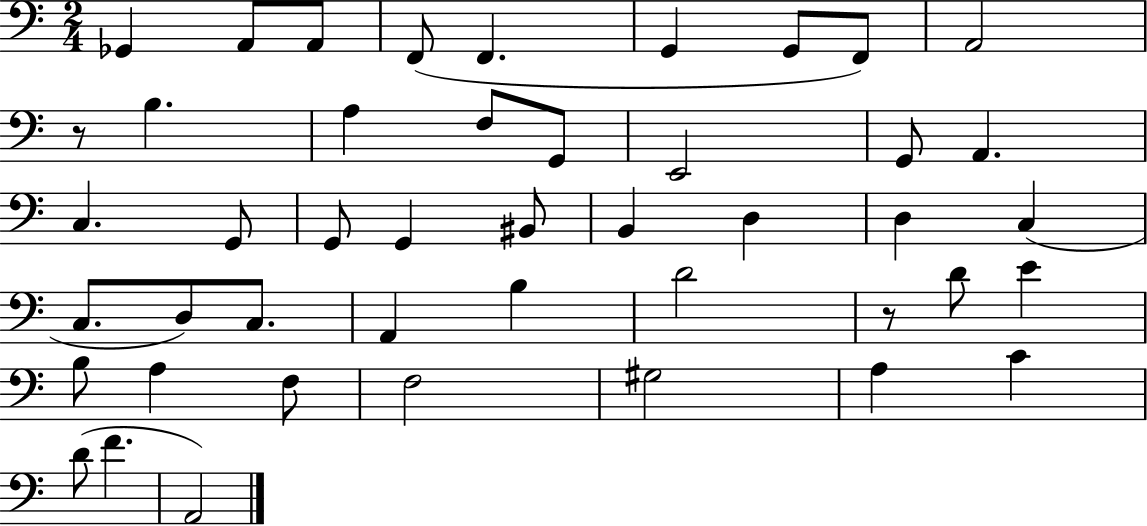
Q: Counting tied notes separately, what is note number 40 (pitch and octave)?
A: C4